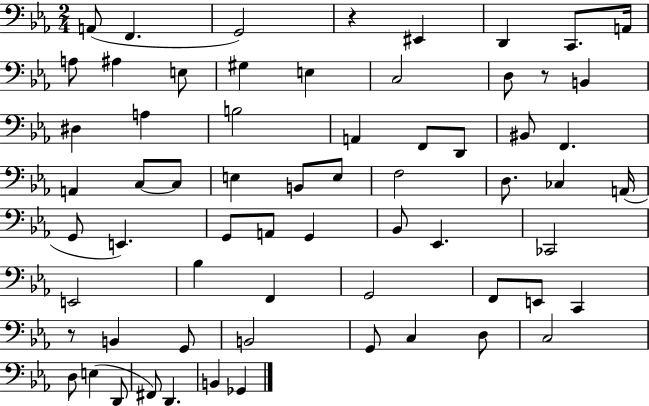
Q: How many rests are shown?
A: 3